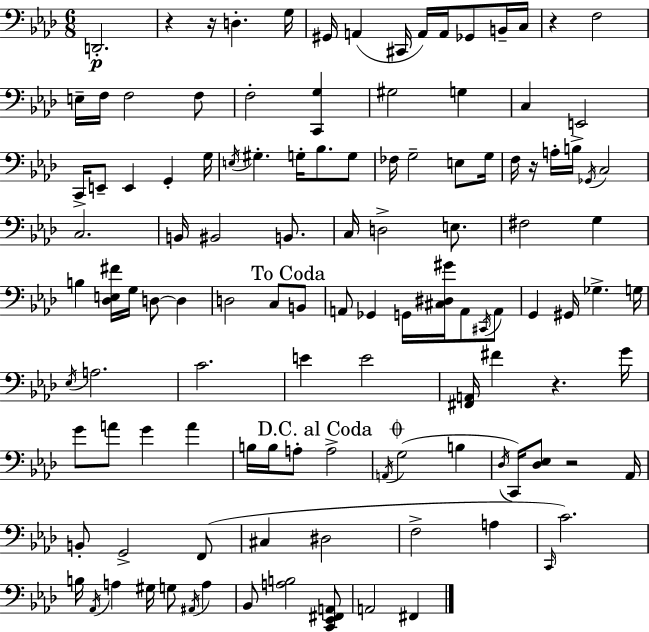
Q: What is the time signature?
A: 6/8